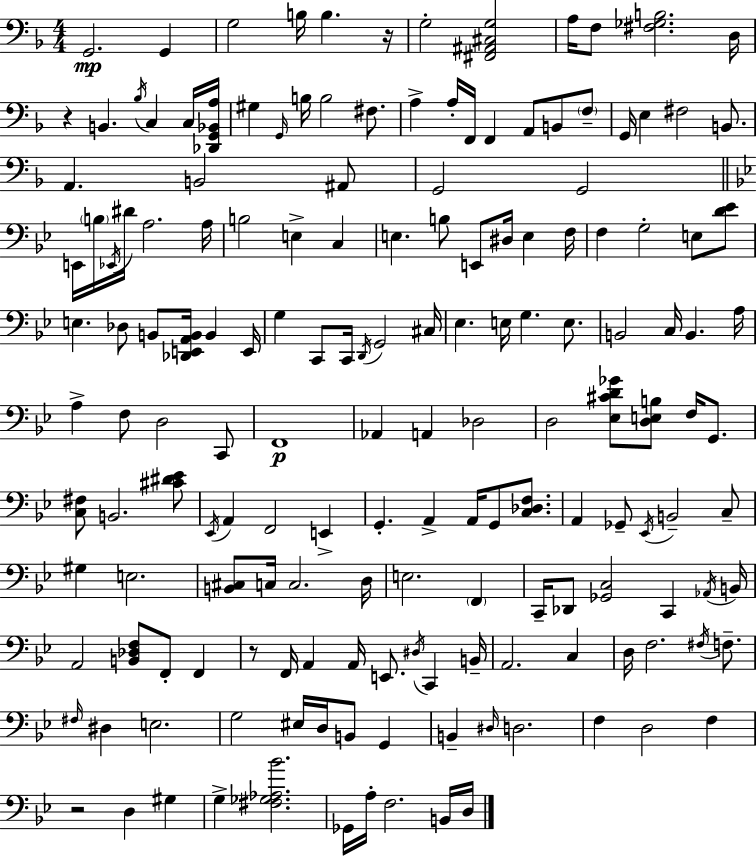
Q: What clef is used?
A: bass